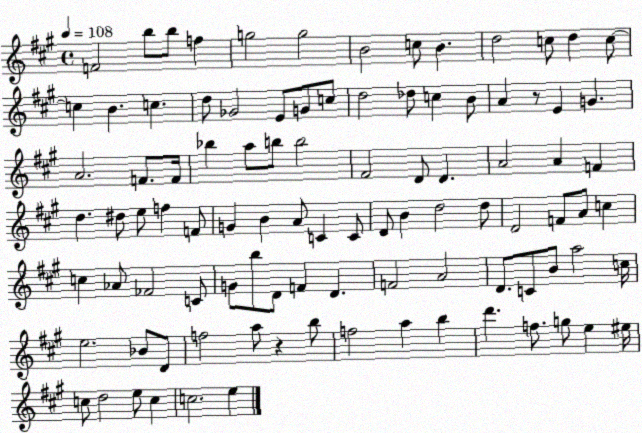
X:1
T:
M:C
L:1/8
Q:1/4=108
K:A
=F4 b b =f2 | =g4 =g4 | B4 =c B3 | d4 =c d2 =c- |
=c2 B3 =c3 | d _G4 E =G =c | d4 _d =c2 B | A2 z E2 =G3 |
A6 =F3/2 =F/2 | _b2 a =b =b4 | F4 D D3 | A4 A2 =F2 |
d3 ^d e =f2 =F | =G2 B2 A =C2 =C | D B2 d4 d | D4 =F A =c2 |
=c2 _A _F4 =C | =G b D =F2 D3 | =F4 A4 | D3/2 =C B a4 =c/2 |
e6 _B D | =f4 a z2 b | =f4 a2 b2 | d'3 =f3/2 =g e2 ^e/2 |
=c d4 e =c2 | =c6 e2 |]